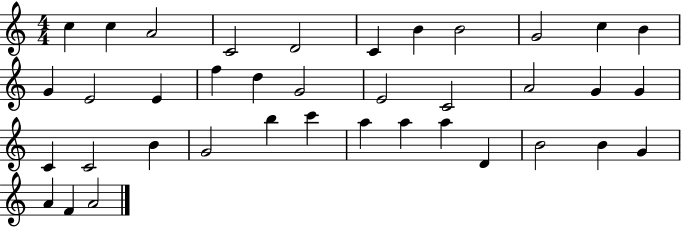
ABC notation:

X:1
T:
M:4/4
L:1/8
K:C
c2 c2 A4 | C4 D4 | C2 B2 B4 | G4 c2 B2 |
G2 E4 E2 | f2 d2 G4 | E4 C4 | A4 G2 G2 |
C2 C4 B2 | G4 b2 c'2 | a2 a2 a2 D2 | B4 B2 G2 |
A2 F2 A4 |]